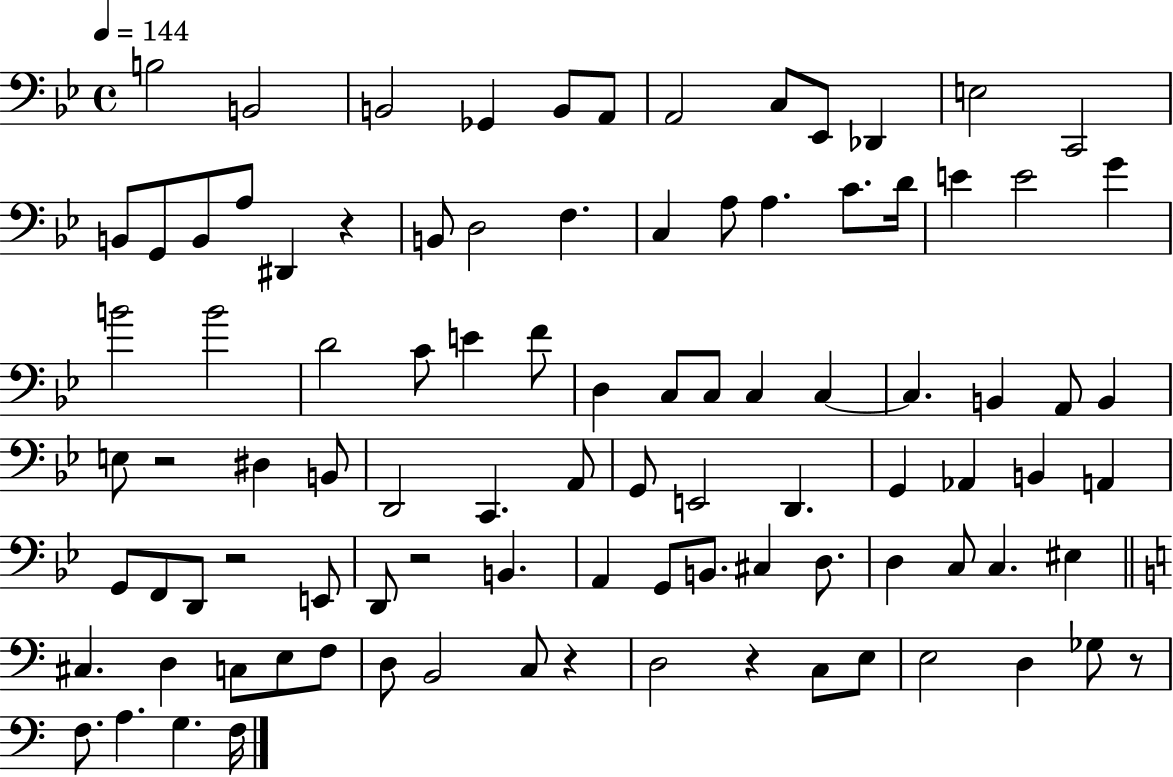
X:1
T:
M:C
L:1/8
Q:1/4=144
K:Bb clef=bass
=B,4 =B,,4 | =B,,4 _G,,2 =B,, A,, | A,,4 C, E,, _D,,2 | =E,4 C,,4 |
=B,, G,, =B,, A, ^D,,2 z2 | =B,, D,4 F,3 | C,2 A, A,3 C3/2 D/2 | =E2 =E4 G2 |
=B4 =B4 | D4 C =E2 F | D,2 C, C, C,2 C,2- | C,3 =B,,2 A,, =B,,2 |
=E, z4 ^D,2 =B,, | D,,4 C,,3 A,, | G,, =E,,4 D,,3 | G,,2 _A,,2 =B,,2 =A,,2 |
G,, F,, D,, z4 =E,, | D,, z4 =B,,3 | A,,2 G,, =B,,3/2 ^C,2 D,3/2 | D,2 C, C,3 ^E,2 ||
K:C clef=bass
^C,3 D,2 =C, E, F, | D, B,,4 C, z2 | D,4 z2 C, E, | E,4 D,2 _G, z |
F,3/2 A,3 G,3 F,/2 |]